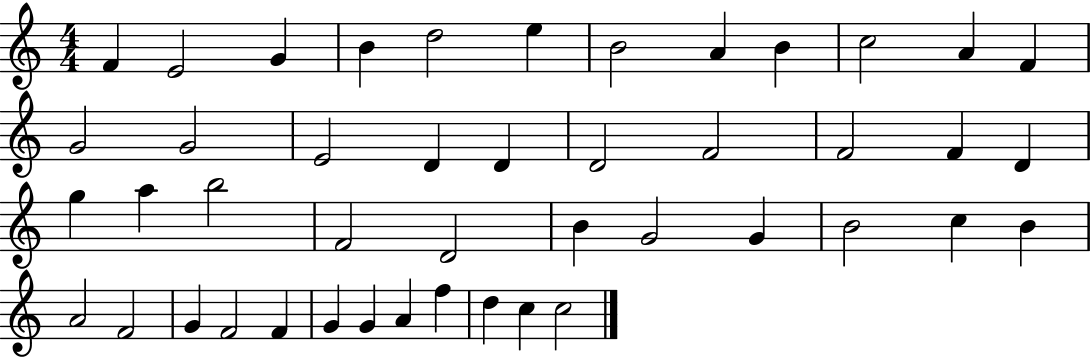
{
  \clef treble
  \numericTimeSignature
  \time 4/4
  \key c \major
  f'4 e'2 g'4 | b'4 d''2 e''4 | b'2 a'4 b'4 | c''2 a'4 f'4 | \break g'2 g'2 | e'2 d'4 d'4 | d'2 f'2 | f'2 f'4 d'4 | \break g''4 a''4 b''2 | f'2 d'2 | b'4 g'2 g'4 | b'2 c''4 b'4 | \break a'2 f'2 | g'4 f'2 f'4 | g'4 g'4 a'4 f''4 | d''4 c''4 c''2 | \break \bar "|."
}